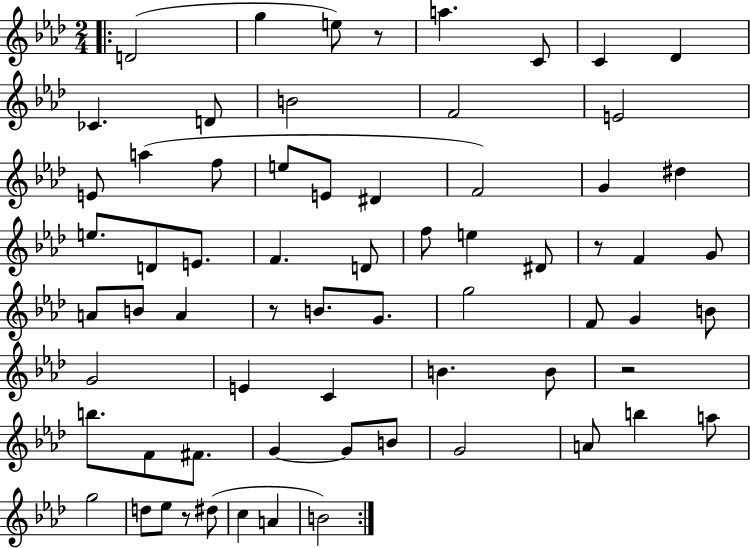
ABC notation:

X:1
T:
M:2/4
L:1/8
K:Ab
|: (=D4 | g2 =e) z | =a3 C | C2 D2 |
_C3 =D | =B4 | F4 | =E4 |
=E (=a2 f | =e =E ^D2 | F4) | G2 ^d2 |
=e3/2 =D =E3/2 | F3 =D | f =e2 ^D | z F2 G |
=A =B =A2 | z =B3/2 G3/2 | g4 | F G2 =B |
G4 | =E2 C2 | =B3 =B | z4 |
=b3/2 F ^F3/2 | G2- G =B | G4 | =A =b2 =a |
g4 | =d e z (^d | c2 =A2 | =B4) :|